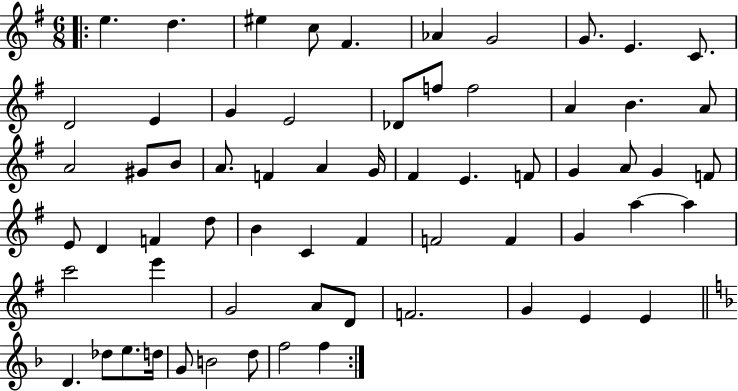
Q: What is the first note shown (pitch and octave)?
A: E5